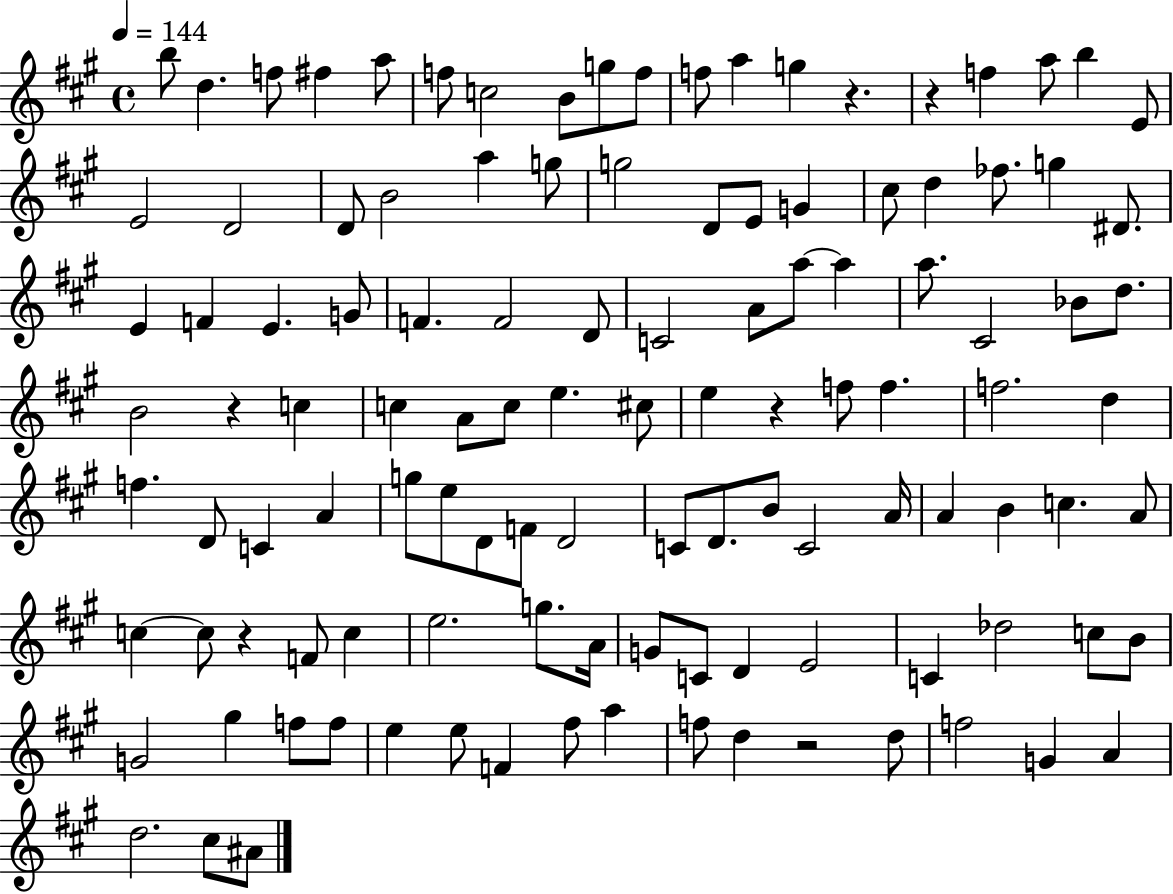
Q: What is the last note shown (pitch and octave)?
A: A#4